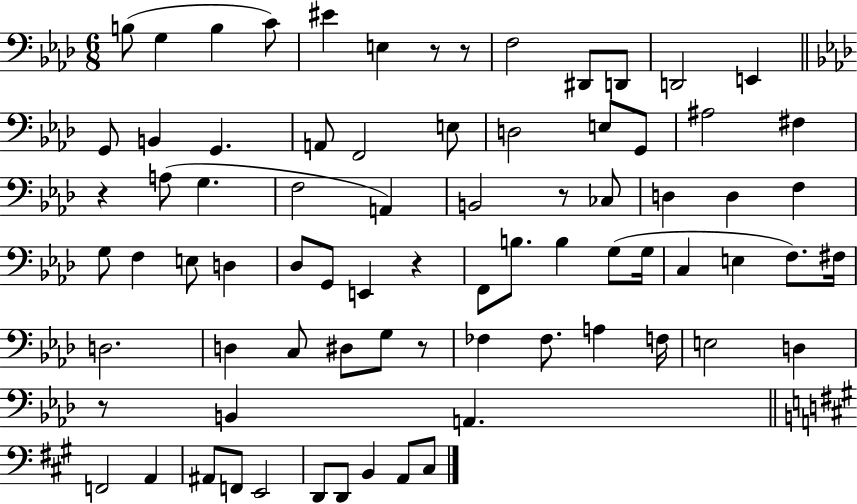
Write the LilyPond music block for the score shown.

{
  \clef bass
  \numericTimeSignature
  \time 6/8
  \key aes \major
  b8( g4 b4 c'8) | eis'4 e4 r8 r8 | f2 dis,8 d,8 | d,2 e,4 | \break \bar "||" \break \key f \minor g,8 b,4 g,4. | a,8 f,2 e8 | d2 e8 g,8 | ais2 fis4 | \break r4 a8( g4. | f2 a,4) | b,2 r8 ces8 | d4 d4 f4 | \break g8 f4 e8 d4 | des8 g,8 e,4 r4 | f,8 b8. b4 g8( g16 | c4 e4 f8.) fis16 | \break d2. | d4 c8 dis8 g8 r8 | fes4 fes8. a4 f16 | e2 d4 | \break r8 b,4 a,4. | \bar "||" \break \key a \major f,2 a,4 | ais,8 f,8 e,2 | d,8 d,8 b,4 a,8 cis8 | \bar "|."
}